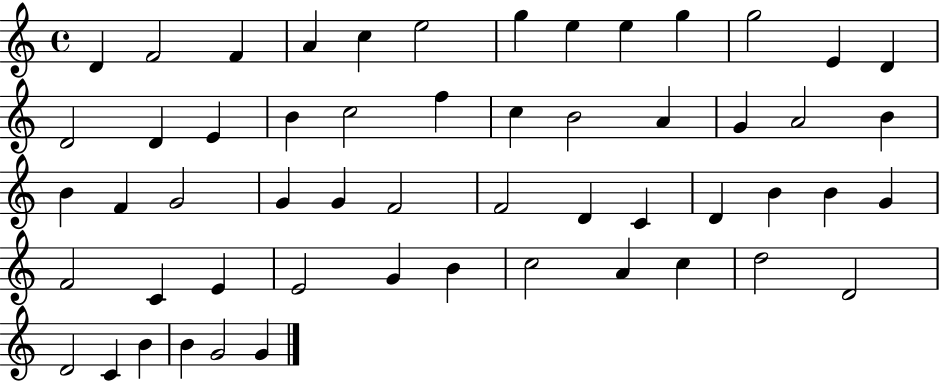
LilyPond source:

{
  \clef treble
  \time 4/4
  \defaultTimeSignature
  \key c \major
  d'4 f'2 f'4 | a'4 c''4 e''2 | g''4 e''4 e''4 g''4 | g''2 e'4 d'4 | \break d'2 d'4 e'4 | b'4 c''2 f''4 | c''4 b'2 a'4 | g'4 a'2 b'4 | \break b'4 f'4 g'2 | g'4 g'4 f'2 | f'2 d'4 c'4 | d'4 b'4 b'4 g'4 | \break f'2 c'4 e'4 | e'2 g'4 b'4 | c''2 a'4 c''4 | d''2 d'2 | \break d'2 c'4 b'4 | b'4 g'2 g'4 | \bar "|."
}